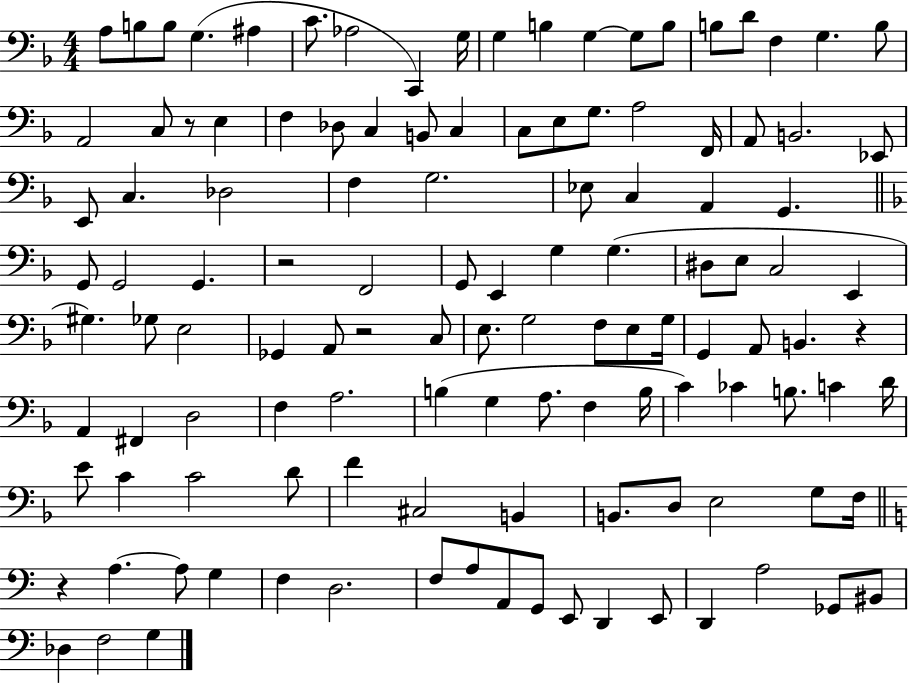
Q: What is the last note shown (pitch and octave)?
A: G3